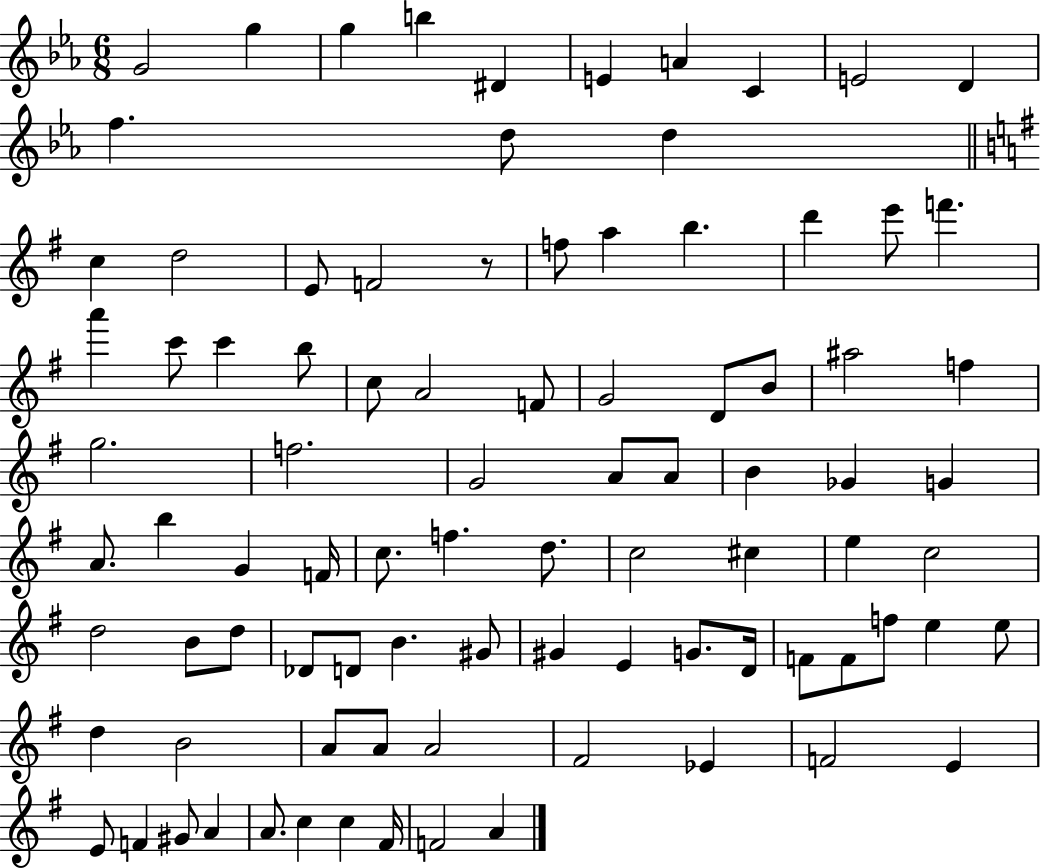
X:1
T:
M:6/8
L:1/8
K:Eb
G4 g2 | g2 =b2 ^D2 | =E2 =A2 C2 | =E4 D2 |
f3 d d2 ||
K:G
c2 d4 | E =F4 z | =f a2 b3 | d'2 e' =f'3 |
a'2 c' c'2 b | c A4 =F | G4 D B | ^a4 =f2 |
g6 | =f6 | G4 A A | B2 _G2 =G2 |
A3/2 b2 G2 =F/2 | c3/2 =f3 d3/2 | c4 ^c2 | e2 c4 |
d4 B d | _D =D B3 ^G | ^G2 E2 =G3/2 D/2 | =F =F =f e2 e |
d2 B4 | A A A4 | F4 _E2 | =F4 E2 |
E =F2 ^G A2 | A3/2 c2 c2 F/2 | =F4 A2 |]